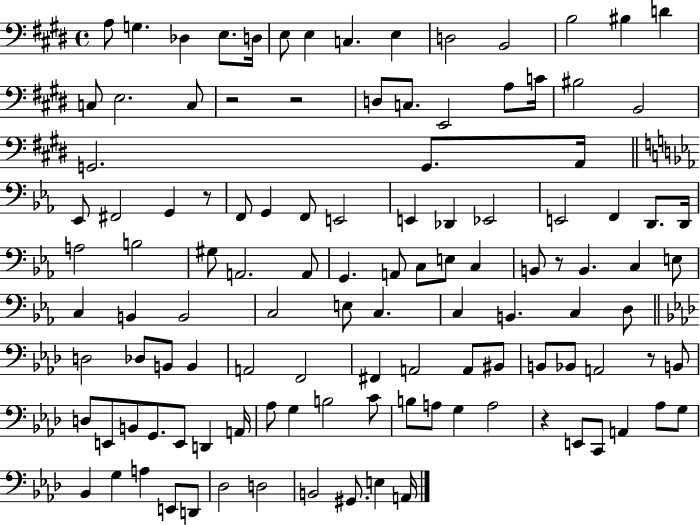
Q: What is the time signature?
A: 4/4